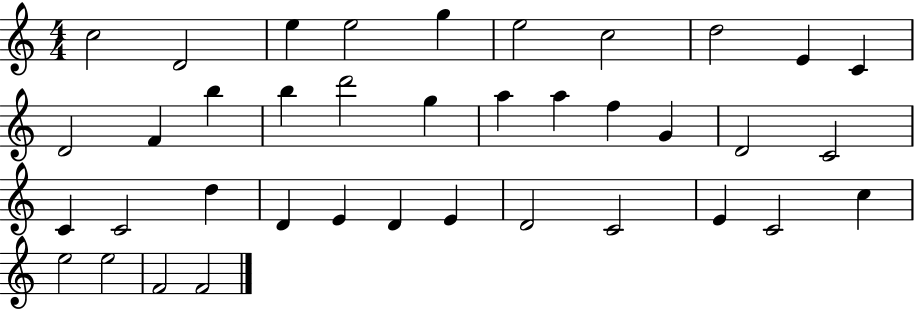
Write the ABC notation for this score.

X:1
T:
M:4/4
L:1/8
K:C
c4 D4 | e2 e4 g2 | e4 c4 | d4 E2 C2 |
D4 F2 b2 | b2 d'4 g2 | a2 a2 f2 G2 | D4 C4 |
C2 C4 d2 | D2 E2 D2 E2 | D4 C4 | E2 C4 c2 |
e4 e4 | F4 F4 |]